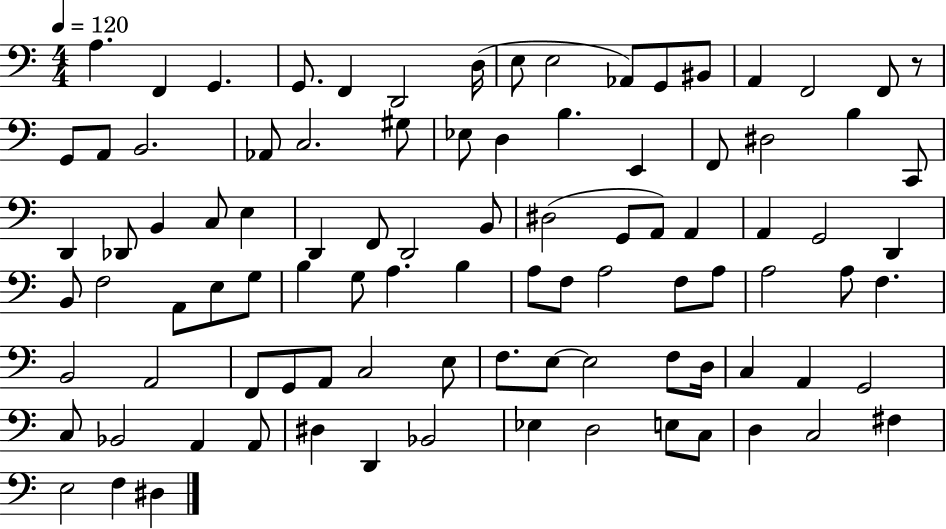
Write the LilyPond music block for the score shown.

{
  \clef bass
  \numericTimeSignature
  \time 4/4
  \key c \major
  \tempo 4 = 120
  a4. f,4 g,4. | g,8. f,4 d,2 d16( | e8 e2 aes,8) g,8 bis,8 | a,4 f,2 f,8 r8 | \break g,8 a,8 b,2. | aes,8 c2. gis8 | ees8 d4 b4. e,4 | f,8 dis2 b4 c,8 | \break d,4 des,8 b,4 c8 e4 | d,4 f,8 d,2 b,8 | dis2( g,8 a,8) a,4 | a,4 g,2 d,4 | \break b,8 f2 a,8 e8 g8 | b4 g8 a4. b4 | a8 f8 a2 f8 a8 | a2 a8 f4. | \break b,2 a,2 | f,8 g,8 a,8 c2 e8 | f8. e8~ e2 f8 d16 | c4 a,4 g,2 | \break c8 bes,2 a,4 a,8 | dis4 d,4 bes,2 | ees4 d2 e8 c8 | d4 c2 fis4 | \break e2 f4 dis4 | \bar "|."
}